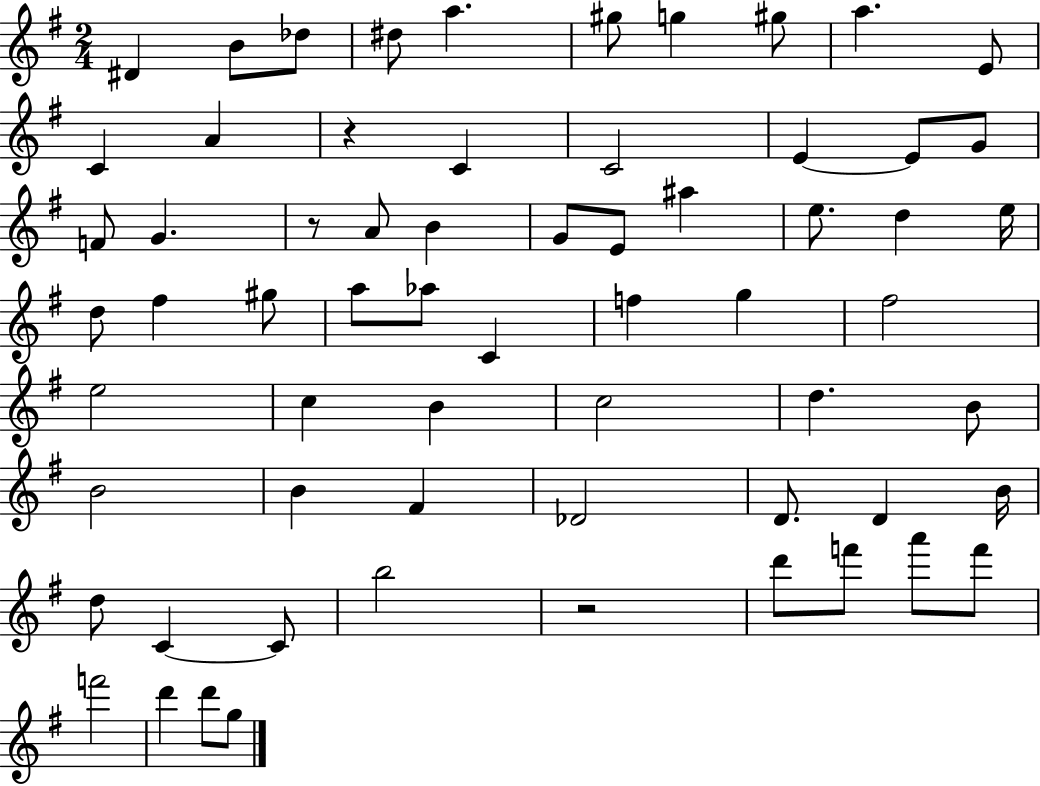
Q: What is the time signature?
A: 2/4